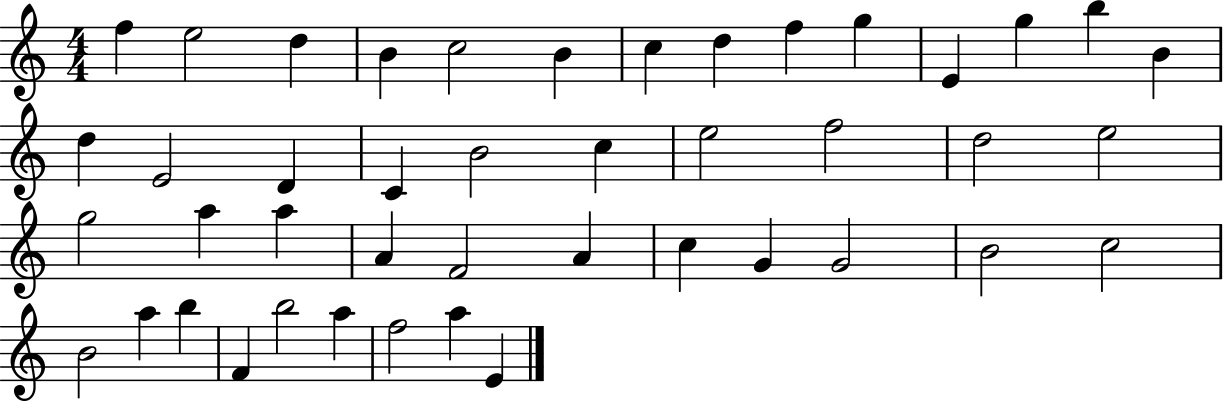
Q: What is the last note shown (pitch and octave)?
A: E4